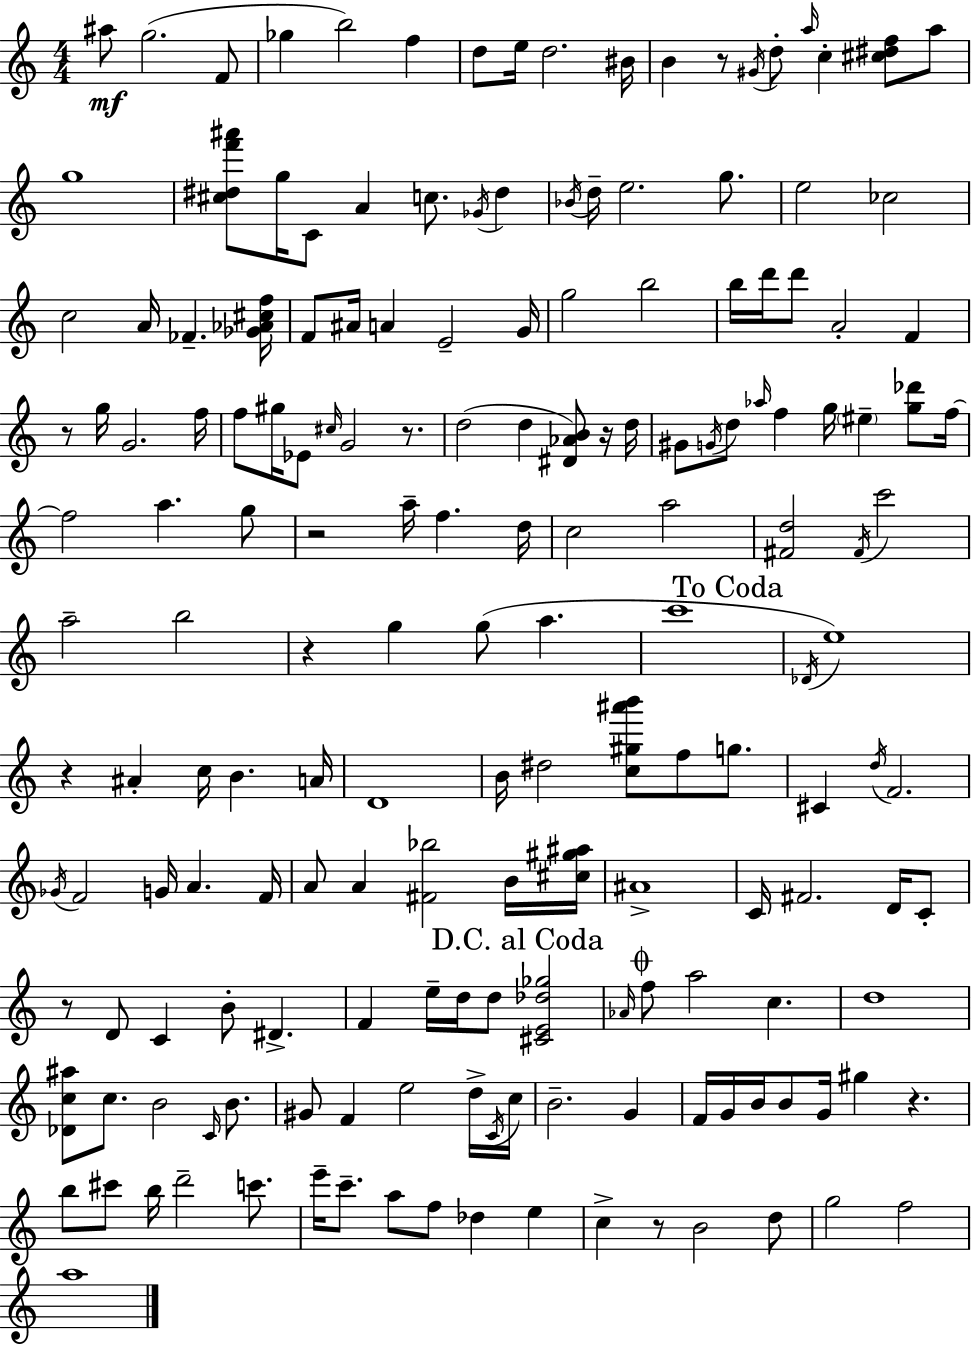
A#5/e G5/h. F4/e Gb5/q B5/h F5/q D5/e E5/s D5/h. B#4/s B4/q R/e {G#4/s} D5/e {A5/s} C5/q [C#5,D#5,F5]/e A5/e G5/w [C#5,D#5,F6,A#6]/e G5/s C4/e A4/q C5/e. {Gb4/s} D#5/q {Bb4/s} D5/s E5/h. G5/e. E5/h Cb5/h C5/h A4/s Fb4/q. [Gb4,Ab4,C#5,F5]/s F4/e A#4/s A4/q E4/h G4/s G5/h B5/h B5/s D6/s D6/e A4/h F4/q R/e G5/s G4/h. F5/s F5/e G#5/s Eb4/e {C#5/s} G4/h R/e. D5/h D5/q [D#4,Ab4,B4]/e R/s D5/s G#4/e {G4/s} D5/e {Ab5/s} F5/q G5/s E#5/q [G5,Db6]/e F5/s F5/h A5/q. G5/e R/h A5/s F5/q. D5/s C5/h A5/h [F#4,D5]/h {F#4/s} C6/h A5/h B5/h R/q G5/q G5/e A5/q. C6/w {Db4/s} E5/w R/q A#4/q C5/s B4/q. A4/s D4/w B4/s D#5/h [C5,G#5,A#6,B6]/e F5/e G5/e. C#4/q {D5/s} F4/h. {Gb4/s} F4/h G4/s A4/q. F4/s A4/e A4/q [F#4,Bb5]/h B4/s [C#5,G#5,A#5]/s A#4/w C4/s F#4/h. D4/s C4/e R/e D4/e C4/q B4/e D#4/q. F4/q E5/s D5/s D5/e [C#4,E4,Db5,Gb5]/h {Ab4/s} F5/e A5/h C5/q. D5/w [Db4,C5,A#5]/e C5/e. B4/h {C4/s} B4/e. G#4/e F4/q E5/h D5/s {C4/s} C5/s B4/h. G4/q F4/s G4/s B4/s B4/e G4/s G#5/q R/q. B5/e C#6/e B5/s D6/h C6/e. E6/s C6/e. A5/e F5/e Db5/q E5/q C5/q R/e B4/h D5/e G5/h F5/h A5/w